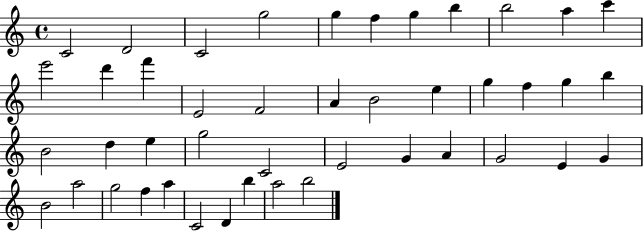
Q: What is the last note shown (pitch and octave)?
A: B5